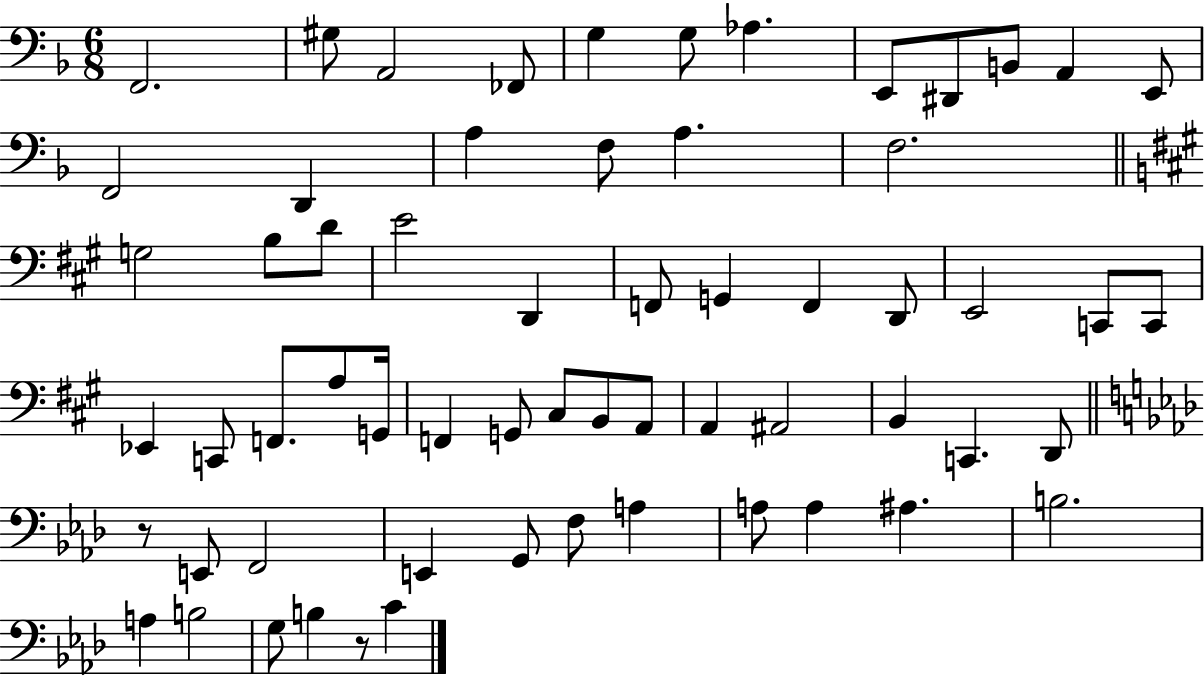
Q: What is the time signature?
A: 6/8